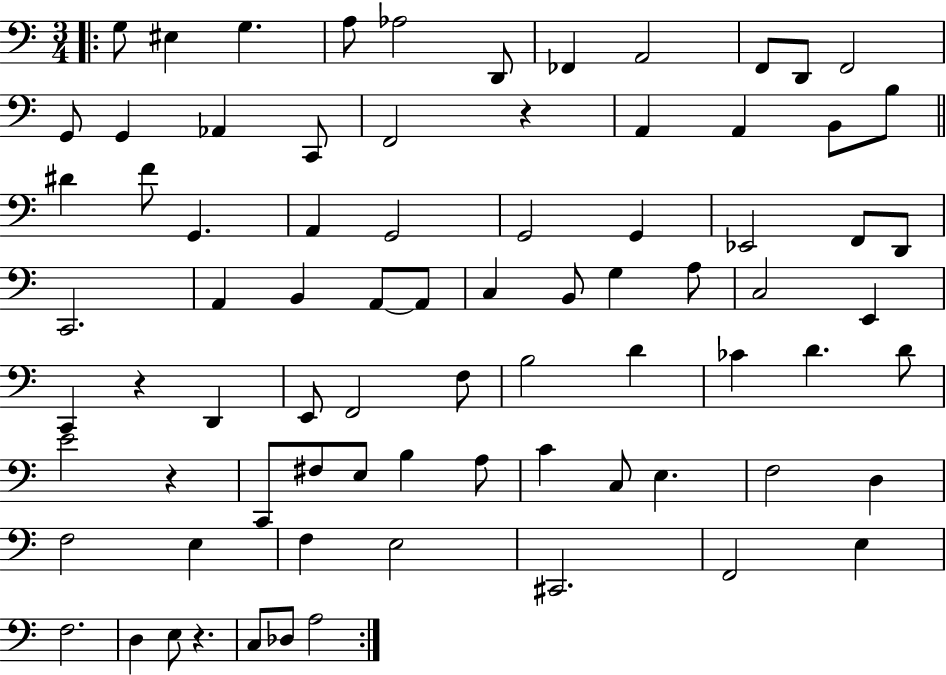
X:1
T:
M:3/4
L:1/8
K:C clef=bass
|: G, ^E,2 G,3 | A, _A,4 D,, | _F,,2 A,,4 | F,, D,, F,,4 |
G,, G,,2 _A,,2 C,, | F,,4 z2 | A,,2 A,,2 B,, B, ||
K:C clef=bass
^D2 F G,,3 | A,,2 G,,4 | G,,4 G,,2 | _E,,4 F,, D,, |
C,,6 | A,,2 B,,2 A,,- A,, | C,2 B,, G,2 A, | C,4 E,,2 |
C,,2 z2 D,,2 | E,, F,,4 F, | B,4 D2 | _C2 D3 D |
E4 z2 | C,, ^F, E, B,2 A, | C2 C, E,3 | F,4 D,2 |
F,4 E,2 | F,2 E,4 | ^C,,6 | F,,4 E,2 |
F,6 | D,2 E, z3 | C, _D, A,4 :|